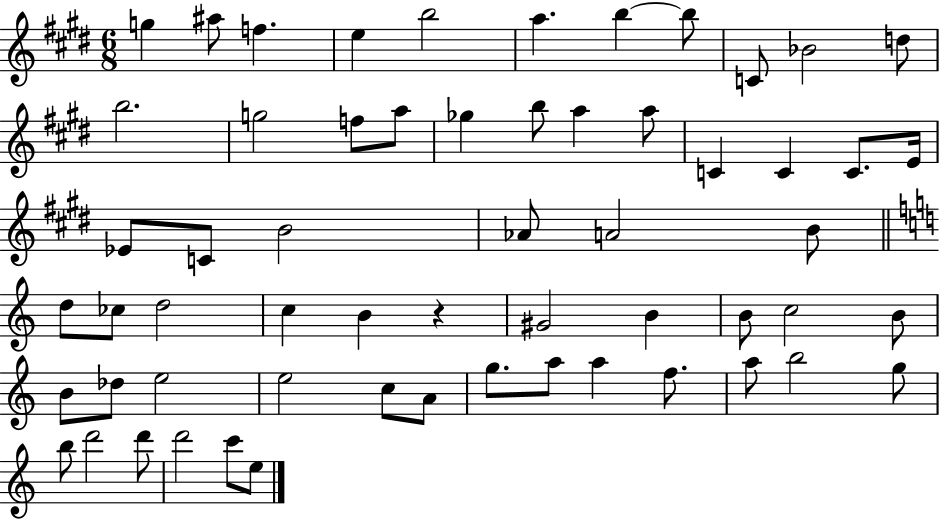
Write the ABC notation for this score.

X:1
T:
M:6/8
L:1/8
K:E
=g2 ^a =f3 | e2 b4 | a3 b2- b | =C _B4 =d |
b6 | =g4 =f a | _g2 b a2 a | =C2 =C2 =C3/2 E/2 |
_E =C B4 | _A =A4 B ||
K:C
d _c d4 | c2 B2 z2 | ^G4 B2 | B c4 B |
B _d e4 | e4 c A | g3/2 a a2 f3/2 | a b4 g |
b d'4 d' | d'4 c' e |]